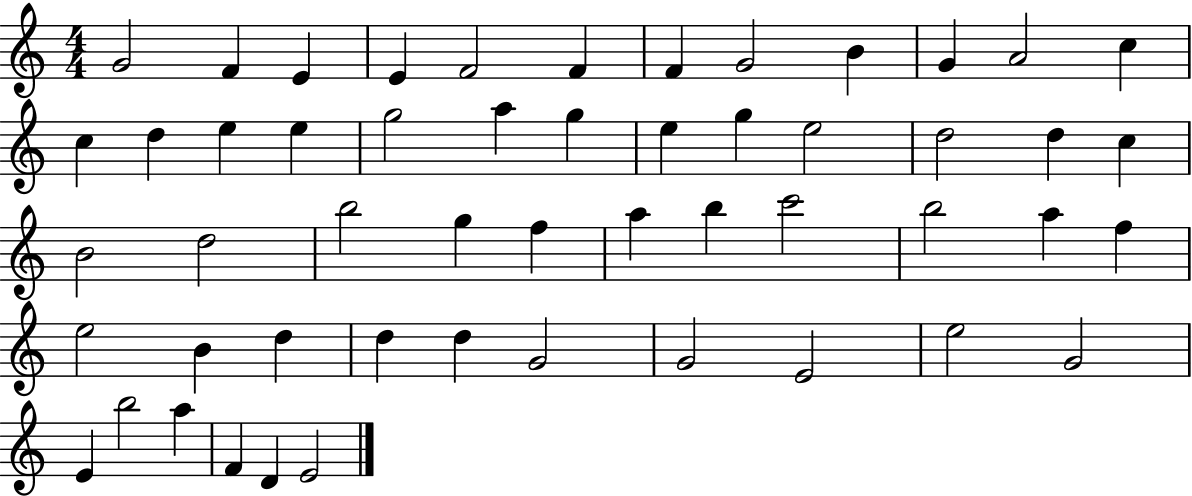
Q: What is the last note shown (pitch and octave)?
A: E4